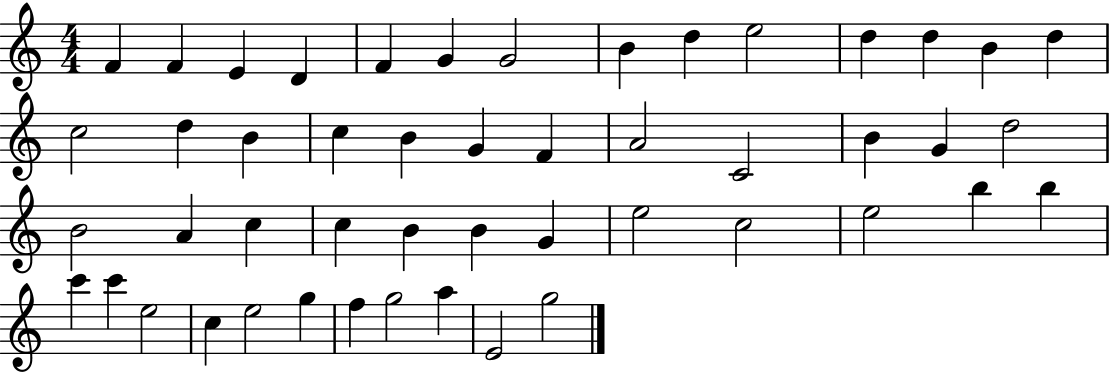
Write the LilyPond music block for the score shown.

{
  \clef treble
  \numericTimeSignature
  \time 4/4
  \key c \major
  f'4 f'4 e'4 d'4 | f'4 g'4 g'2 | b'4 d''4 e''2 | d''4 d''4 b'4 d''4 | \break c''2 d''4 b'4 | c''4 b'4 g'4 f'4 | a'2 c'2 | b'4 g'4 d''2 | \break b'2 a'4 c''4 | c''4 b'4 b'4 g'4 | e''2 c''2 | e''2 b''4 b''4 | \break c'''4 c'''4 e''2 | c''4 e''2 g''4 | f''4 g''2 a''4 | e'2 g''2 | \break \bar "|."
}